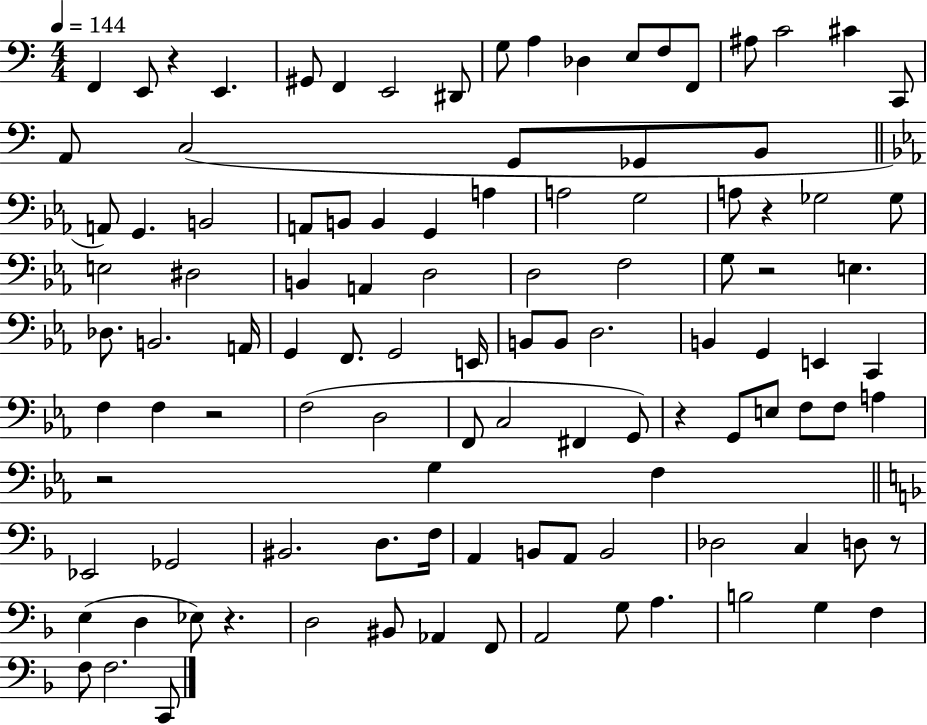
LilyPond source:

{
  \clef bass
  \numericTimeSignature
  \time 4/4
  \key c \major
  \tempo 4 = 144
  f,4 e,8 r4 e,4. | gis,8 f,4 e,2 dis,8 | g8 a4 des4 e8 f8 f,8 | ais8 c'2 cis'4 c,8 | \break a,8 c2( g,8 ges,8 b,8 | \bar "||" \break \key c \minor a,8) g,4. b,2 | a,8 b,8 b,4 g,4 a4 | a2 g2 | a8 r4 ges2 ges8 | \break e2 dis2 | b,4 a,4 d2 | d2 f2 | g8 r2 e4. | \break des8. b,2. a,16 | g,4 f,8. g,2 e,16 | b,8 b,8 d2. | b,4 g,4 e,4 c,4 | \break f4 f4 r2 | f2( d2 | f,8 c2 fis,4 g,8) | r4 g,8 e8 f8 f8 a4 | \break r2 g4 f4 | \bar "||" \break \key f \major ees,2 ges,2 | bis,2. d8. f16 | a,4 b,8 a,8 b,2 | des2 c4 d8 r8 | \break e4( d4 ees8) r4. | d2 bis,8 aes,4 f,8 | a,2 g8 a4. | b2 g4 f4 | \break f8 f2. c,8 | \bar "|."
}